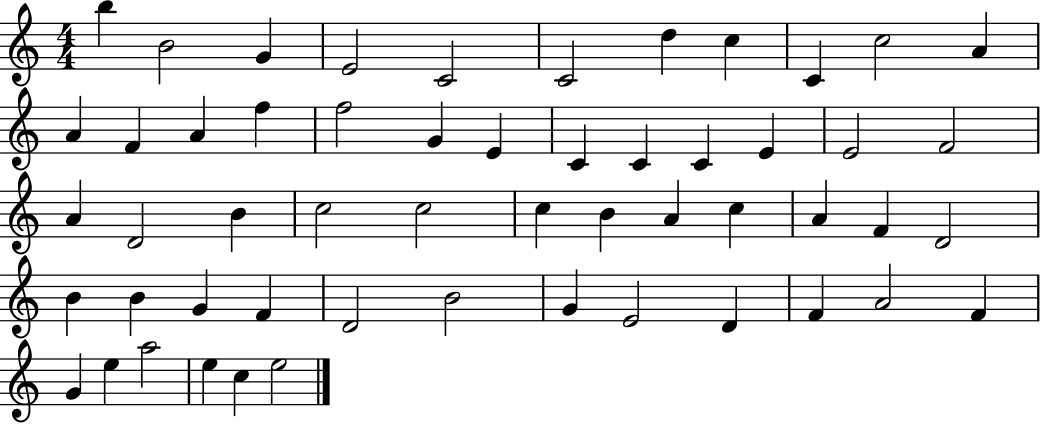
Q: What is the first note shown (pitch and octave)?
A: B5